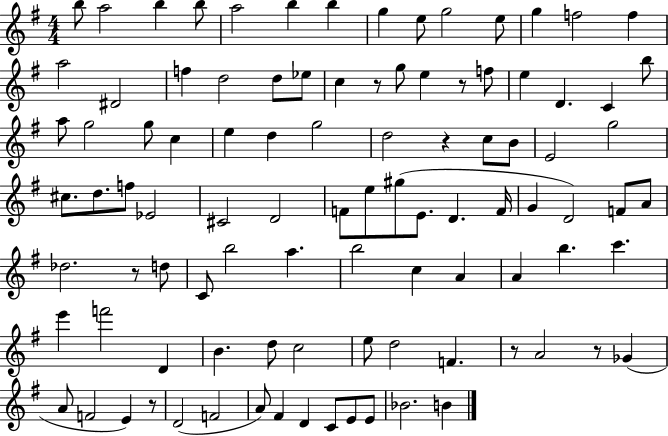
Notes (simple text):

B5/e A5/h B5/q B5/e A5/h B5/q B5/q G5/q E5/e G5/h E5/e G5/q F5/h F5/q A5/h D#4/h F5/q D5/h D5/e Eb5/e C5/q R/e G5/e E5/q R/e F5/e E5/q D4/q. C4/q B5/e A5/e G5/h G5/e C5/q E5/q D5/q G5/h D5/h R/q C5/e B4/e E4/h G5/h C#5/e. D5/e. F5/e Eb4/h C#4/h D4/h F4/e E5/e G#5/e E4/e. D4/q. F4/s G4/q D4/h F4/e A4/e Db5/h. R/e D5/e C4/e B5/h A5/q. B5/h C5/q A4/q A4/q B5/q. C6/q. E6/q F6/h D4/q B4/q. D5/e C5/h E5/e D5/h F4/q. R/e A4/h R/e Gb4/q A4/e F4/h E4/q R/e D4/h F4/h A4/e F#4/q D4/q C4/e E4/e E4/e Bb4/h. B4/q